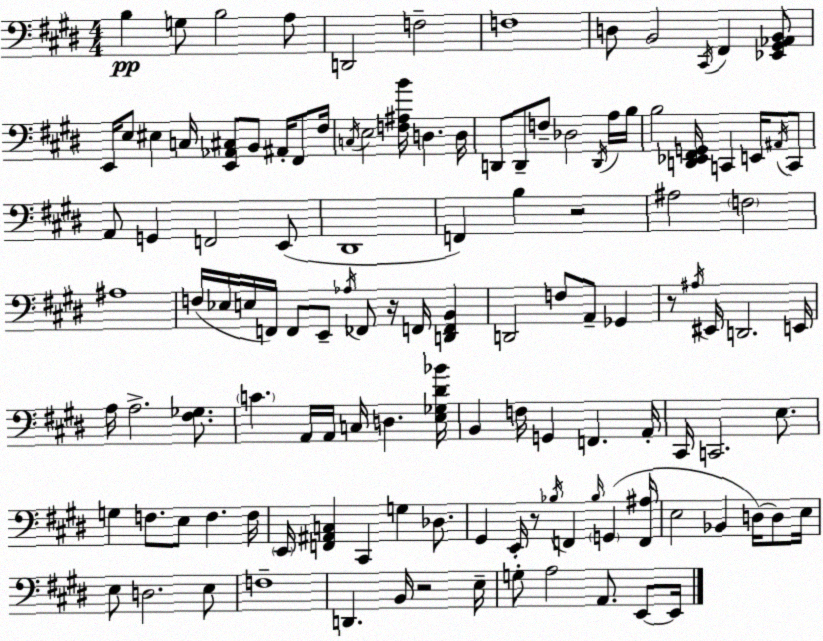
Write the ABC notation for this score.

X:1
T:
M:4/4
L:1/8
K:E clef=bass
!pp!B,2 =G, B,4 A, | =D,,4 !tenuto!=F,4 | =F,8 | =D, B,,4 {/C,,/2} F,,2 [_E,,G,,_A,,B,,] |
E,,/2 E, ^E,2 =C,/2 [=E,,_A,,^C,] B,, .^A,,/2 F,, F,/2 | {/=C,/2} E,4 [=F,^A,B]/2 =D,3 =D,/2 | =D,, !tenuto!=D,, !tenuto!=F, _D,4 {/=D,,/2} A,/2 B,/2 | B,4 [=D,,_E,,F,,=G,,]/2 =C,,2 =E,,/2 {/^A,,/2} =C,, |
A,, =G,,2 =F,,4 (E,, | D,,8 | =F,,2) B,2 z4 | ^A,4 =F,4 |
^A,8 | (=F,/2 _E,/2 =E,/2 =F,,/2) =F,, !tenuto!=E,, {/_A,/2} _F,, z/2 =F,,/2 [=D,,=F,,B,,]2 | =D,,4 =F, !tenuto!A,, _G,,2 | z {/^A,/2} ^E,,/2 =D,,6 =E,,/2 |
A,/2 !accent!A,6 [F,_G,]3/2 | =C3 A,,/2 A,,/2 =C,/2 =D,3 [E,_G,^D_B]/2 | B,,2 =F,/2 =G,,2 =F,,3 .A,,/2 | C,,/2 =C,,6 E,3/2 |
=G,2 =F,3/2 E, =F,3 =F,/2 | E,,/2 [=F,,^A,,=C,]2 ^C,,2 =G,2 _D,3/2 | G,,2 .E,,/2 z {/_B,/2} =F,,2 {_B,/2} (=G,,2 [=F,,^A,]/2 | E,4 _B,,2 =D,/2-) =D, E,/2 |
E, =D,6 E, | !tenuto!=F,8 | =D,,3 B,,/2 z4 !tenuto!E,/2 | .=G, A,4 A,,3/2 E,,- E,,/2 |]